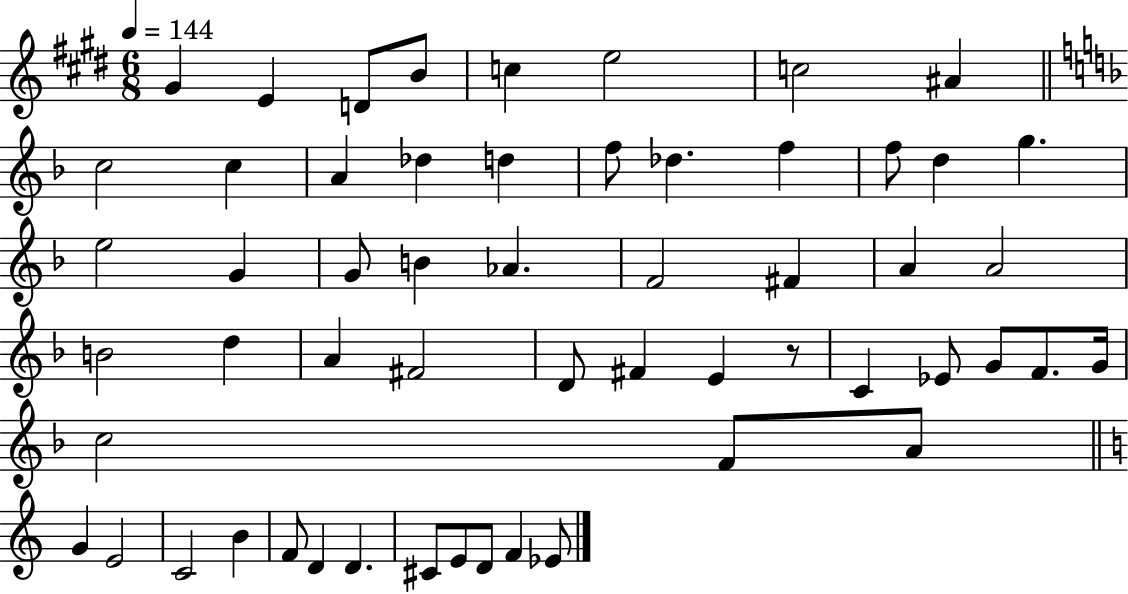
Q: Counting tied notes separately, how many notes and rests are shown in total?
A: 56